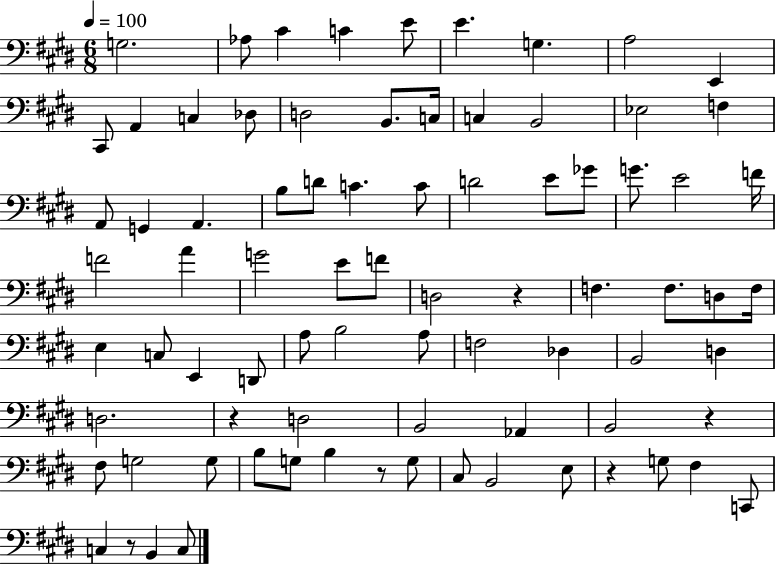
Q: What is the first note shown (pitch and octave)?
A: G3